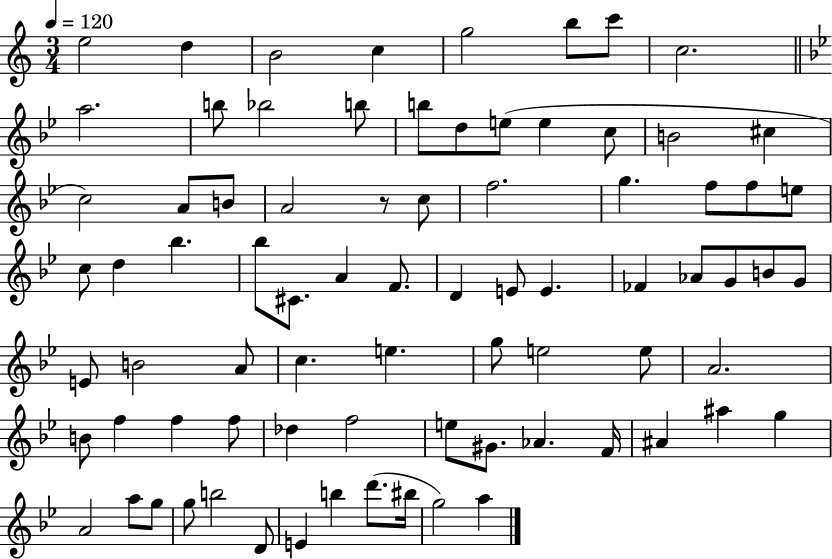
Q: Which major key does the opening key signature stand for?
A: C major